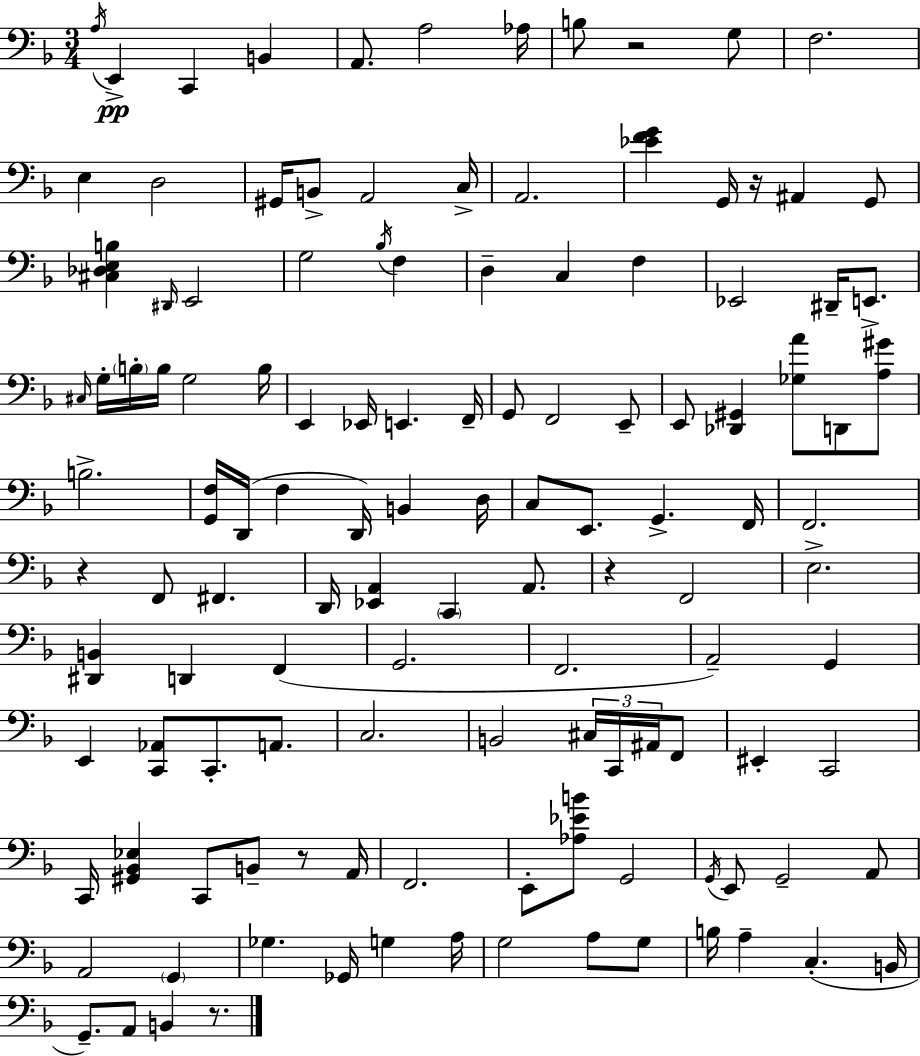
X:1
T:
M:3/4
L:1/8
K:F clef=bass
{/A,/2} !pp!!accent!E,,2 C,,2 =B,,2 | A,,3/2 A,4 _A,/2 | =B, z4 G, | F,6 |
E,2 D,4 | ^G,,/2 !accent!=B,, A,,4 !accent!C,/2 | A,,6 | [_EFG]2 G,,/2 z/2 ^A,,2 G,, |
[^C,_D,E,=B,]2 {^D,,/2} E,,4 | G,4 {/B,/2} F,2 | !tenuto!D,2 C,2 F,2 | _E,,4 !tenuto!^D,,/2 !accent!=E,,3/2 |
{^C,/2} .G,/2 .=B,/2 =B,/2 G,4 =B,/2 | E,,2 _E,,/2 =E,,3 !tenuto!F,,/2 | G,, F,,4 !tenuto!E,, | E,, [_D,,^G,,]2 [_G,A] =D,, [A,^G] |
!accent!=B,6 | [G,,F,]/2 (D,,/2 F,2 D,,/2) =B,,2 D,/2 | C, E,,3/2 !accent!G,,3 F,,/2 | F,,6 |
z2 F,, ^F,,3 | D,,/2 [_E,,A,,]2 C,,2 A,,3/2 | z2 F,,4 | !accent!E,6 |
[^D,,=B,,]2 =D,,2 (F,,2 | G,,6 | F,,6 | !tenuto!A,,4) G,,2 |
E,,2 [C,,_A,,] .C,,3/2 =A,,3/2 | C,6 | =B,,4 (3^C,/2 =C,,/2 ^A,,/2 F,, | .^E,,2 C,,4 |
C,,/2 [^G,,B,,_E,]2 C,, !tenuto!=B,, z A,,/2 | F,,6 | .E,, [_A,_E=B] G,,4 | {/G,,/2} E,, !tenuto!G,,4 A,, |
A,,4 G,,2 | _G,3 _G,,/2 =G,2 A,/2 | G,4 A, G, | =B,/2 !tenuto!A,2 (.C,3 =B,,/2 |
!tenuto!G,,3/2) A,, =B,,2 z3/2 |]